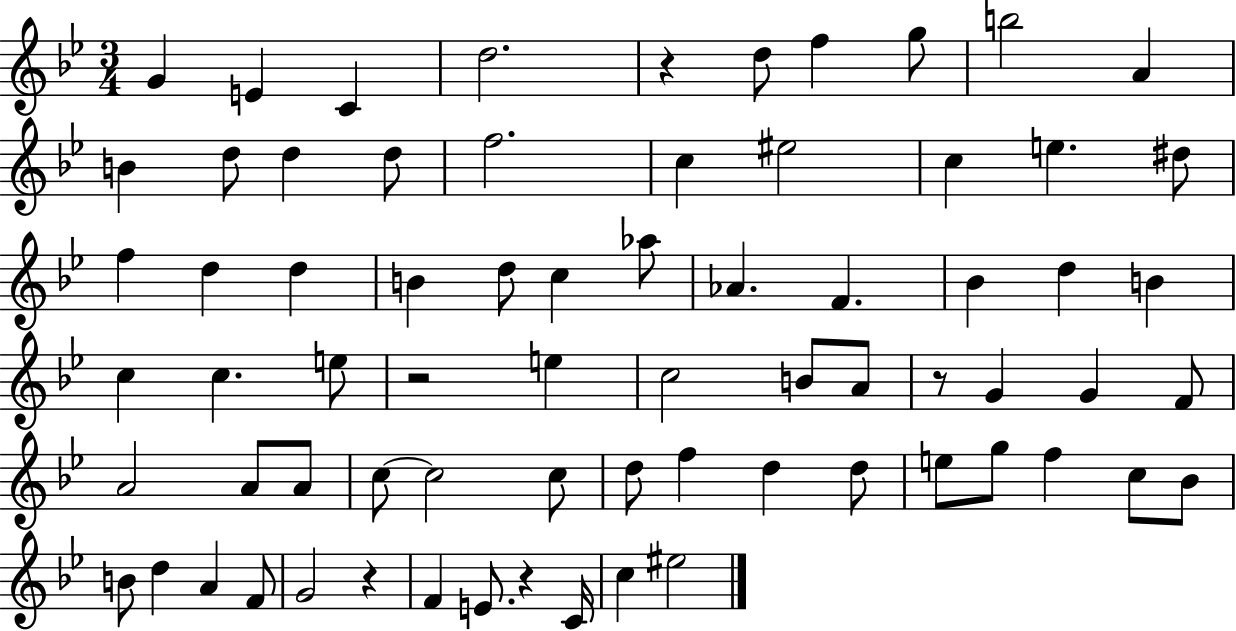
X:1
T:
M:3/4
L:1/8
K:Bb
G2 =E2 C2 | d6 | z2 d f2 g | =b4 A2 |
=B2 d d2 d | f6 | c2 ^e4 | c2 =e3 ^d |
f2 d2 d2 | =B2 d c2 _a | _A3 F3 | B2 d2 =B2 |
c2 c3 =e | z4 =e2 | c4 =B A | z G2 G2 F |
A4 A A | c- c4 c | d f2 d2 d | =e g f2 c B |
=B d2 A2 F | G4 z2 | F2 =E3/2 z2 C/2 | c2 ^e4 |]